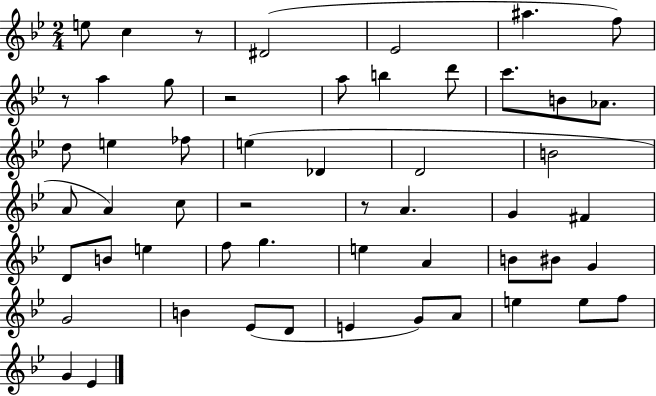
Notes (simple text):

E5/e C5/q R/e D#4/h Eb4/h A#5/q. F5/e R/e A5/q G5/e R/h A5/e B5/q D6/e C6/e. B4/e Ab4/e. D5/e E5/q Fb5/e E5/q Db4/q D4/h B4/h A4/e A4/q C5/e R/h R/e A4/q. G4/q F#4/q D4/e B4/e E5/q F5/e G5/q. E5/q A4/q B4/e B#4/e G4/q G4/h B4/q Eb4/e D4/e E4/q G4/e A4/e E5/q E5/e F5/e G4/q Eb4/q